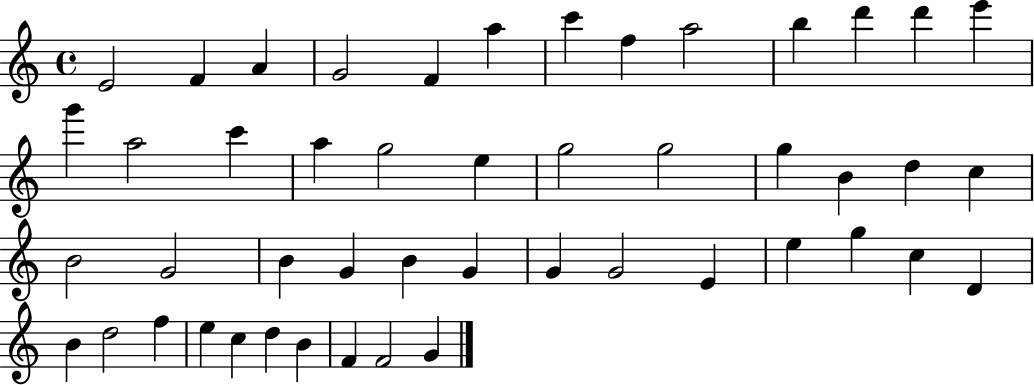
{
  \clef treble
  \time 4/4
  \defaultTimeSignature
  \key c \major
  e'2 f'4 a'4 | g'2 f'4 a''4 | c'''4 f''4 a''2 | b''4 d'''4 d'''4 e'''4 | \break g'''4 a''2 c'''4 | a''4 g''2 e''4 | g''2 g''2 | g''4 b'4 d''4 c''4 | \break b'2 g'2 | b'4 g'4 b'4 g'4 | g'4 g'2 e'4 | e''4 g''4 c''4 d'4 | \break b'4 d''2 f''4 | e''4 c''4 d''4 b'4 | f'4 f'2 g'4 | \bar "|."
}